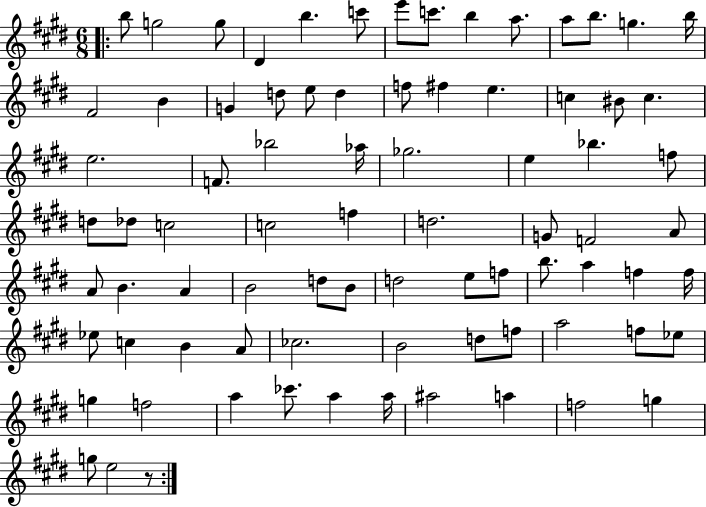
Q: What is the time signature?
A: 6/8